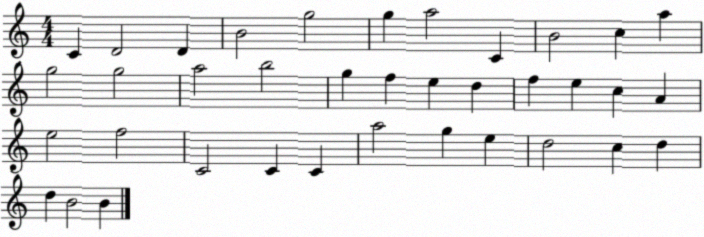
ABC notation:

X:1
T:
M:4/4
L:1/8
K:C
C2 D4 D2 | B4 g4 | g2 a4 C2 | B4 c2 a2 |
g4 g4 | a4 b4 | g2 f2 e2 d2 | f2 e2 c2 A2 |
e4 f4 | C4 C2 C2 | a4 g2 e2 | d4 c2 d2 |
d2 B4 B2 |]